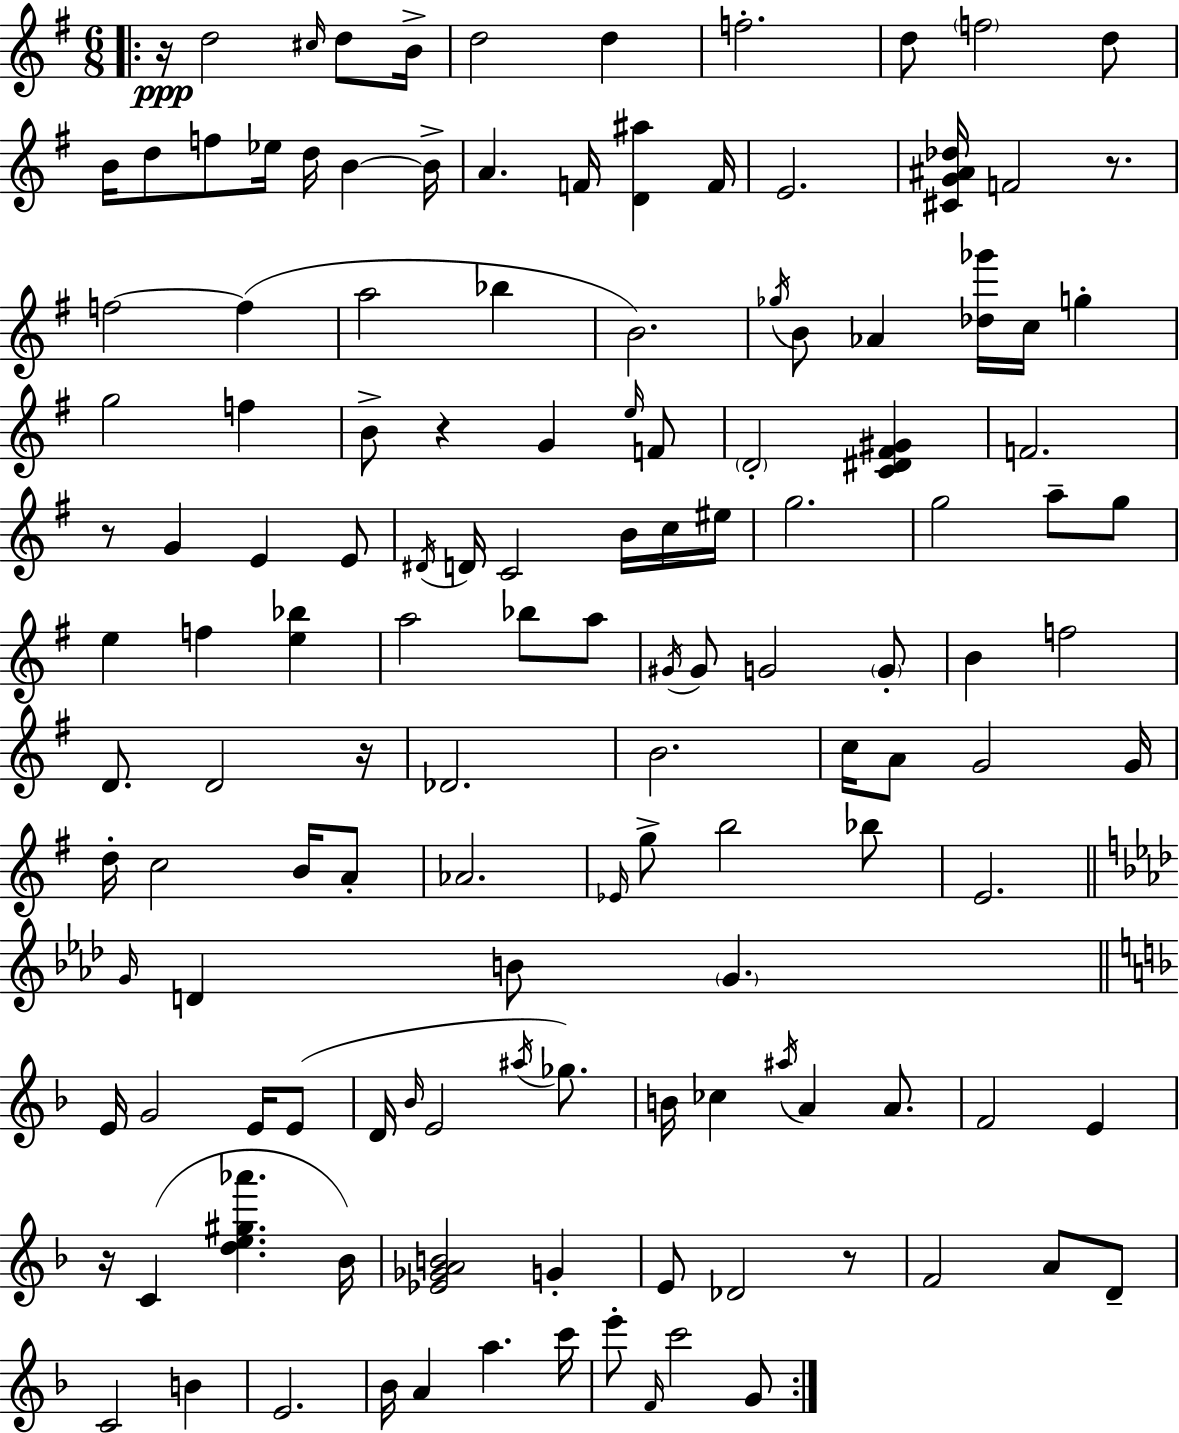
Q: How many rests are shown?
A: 7